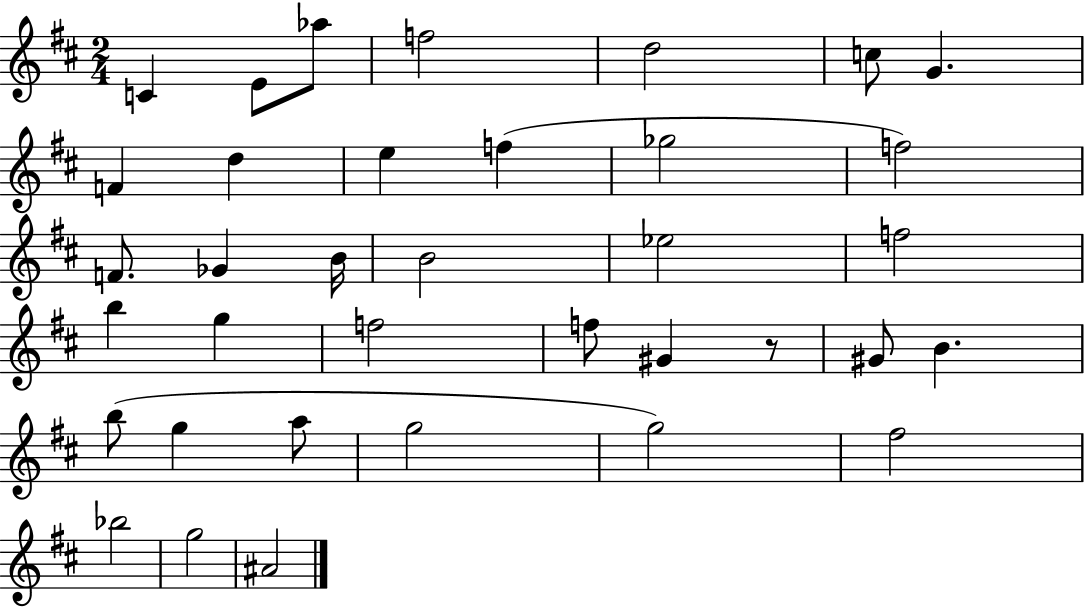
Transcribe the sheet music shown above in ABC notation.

X:1
T:
M:2/4
L:1/8
K:D
=C2 E _a | =f4 | d4 | =c G3 |
=F2 d2 | e2 (=f2 | _g4 | =f4) |
=F3/2 _G2 B/2 | B4 | _e4 | =f4 |
b2 g2 | =f4 | =f ^G2 z | ^G B3 |
(b g2 a | g4 | g4) | f4 |
_b4 | g4 | ^A4 |]